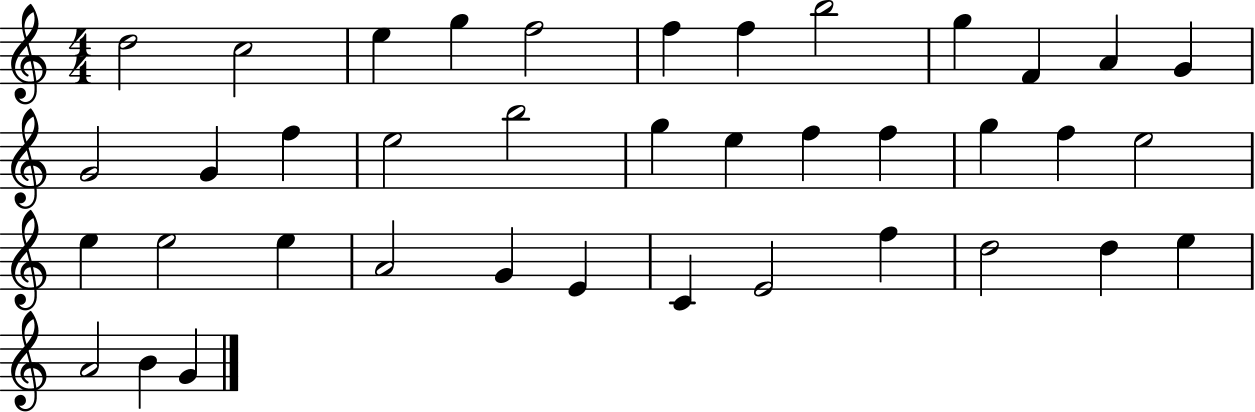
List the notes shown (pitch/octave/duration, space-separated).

D5/h C5/h E5/q G5/q F5/h F5/q F5/q B5/h G5/q F4/q A4/q G4/q G4/h G4/q F5/q E5/h B5/h G5/q E5/q F5/q F5/q G5/q F5/q E5/h E5/q E5/h E5/q A4/h G4/q E4/q C4/q E4/h F5/q D5/h D5/q E5/q A4/h B4/q G4/q